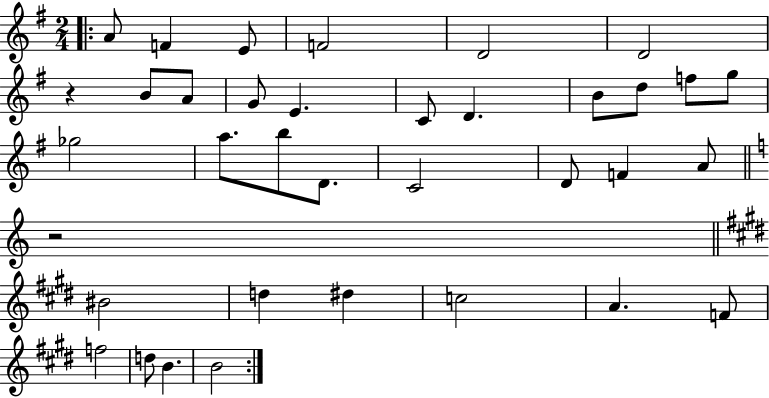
X:1
T:
M:2/4
L:1/8
K:G
|: A =F2 E | =F4 | D4 | D4 |
z2 B A | G E3 | C D3 | B d =f g |
_g4 | a3/2 b D3/2 | C4 | D =F2 A ||
K:C
z4 ||
K:E
^B4 | =d2 ^d2 | =c4 | A3 =F |
=f4 | =d B3 | B4 :|